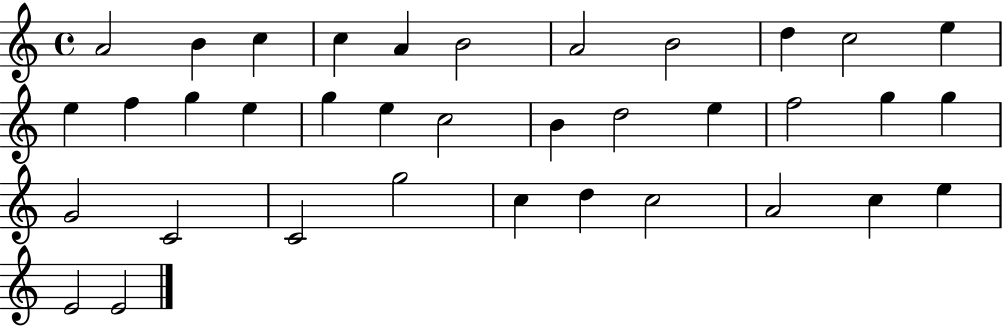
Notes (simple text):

A4/h B4/q C5/q C5/q A4/q B4/h A4/h B4/h D5/q C5/h E5/q E5/q F5/q G5/q E5/q G5/q E5/q C5/h B4/q D5/h E5/q F5/h G5/q G5/q G4/h C4/h C4/h G5/h C5/q D5/q C5/h A4/h C5/q E5/q E4/h E4/h